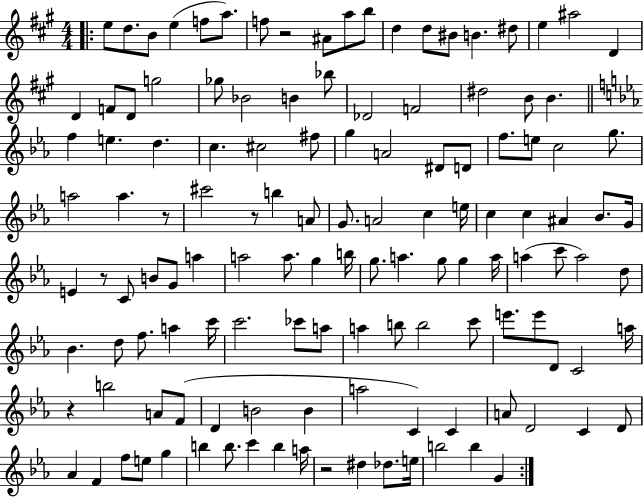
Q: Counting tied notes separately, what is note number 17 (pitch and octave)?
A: A#5